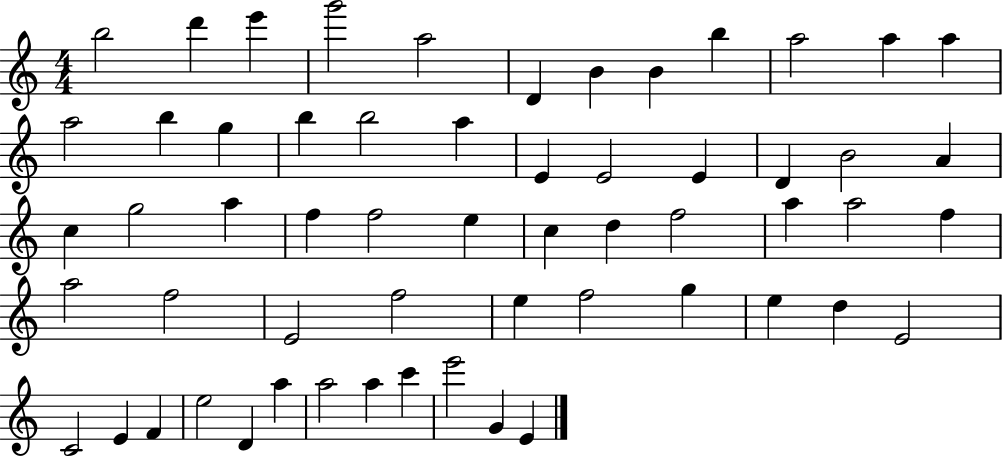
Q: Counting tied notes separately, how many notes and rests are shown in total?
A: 58